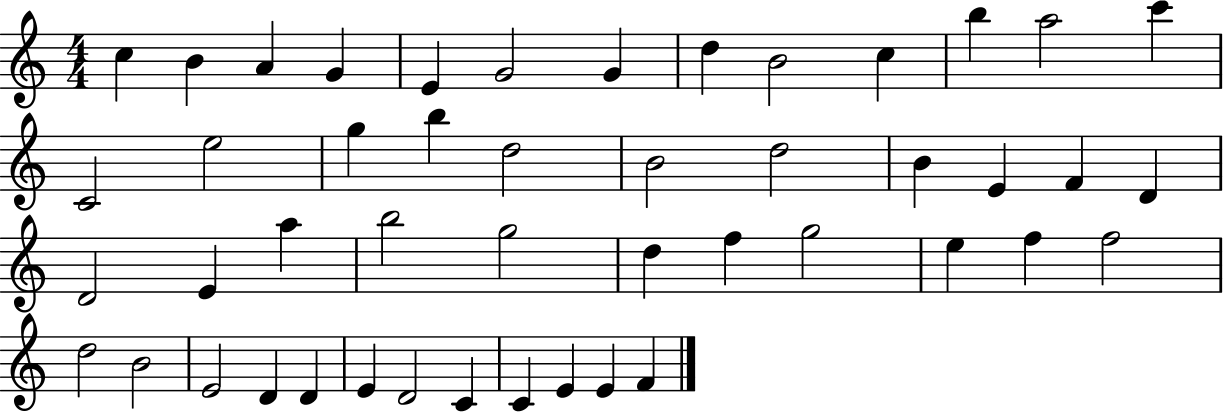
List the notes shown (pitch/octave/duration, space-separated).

C5/q B4/q A4/q G4/q E4/q G4/h G4/q D5/q B4/h C5/q B5/q A5/h C6/q C4/h E5/h G5/q B5/q D5/h B4/h D5/h B4/q E4/q F4/q D4/q D4/h E4/q A5/q B5/h G5/h D5/q F5/q G5/h E5/q F5/q F5/h D5/h B4/h E4/h D4/q D4/q E4/q D4/h C4/q C4/q E4/q E4/q F4/q